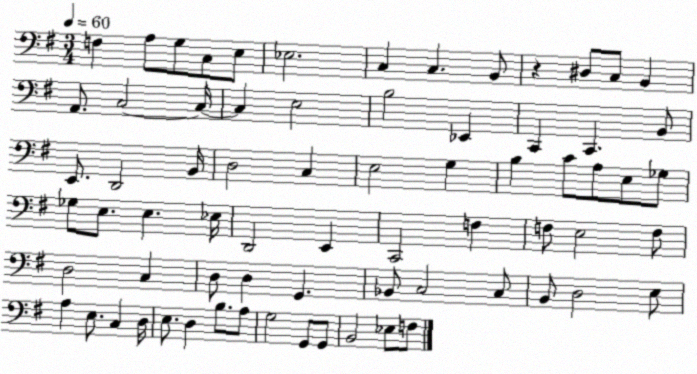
X:1
T:
M:3/4
L:1/8
Q:1/4=60
K:G clef=bass
=F,2 A, G, C, E, | _E,6 | C,2 C,3 B,, | z2 ^D, C, B,,2 |
A,,3/2 C,4- C,/2- | C,2 E,4 | B,4 _E,,2 | C,,2 C,,3 B,, |
E,,3/2 D,,4 B,,/2 | D,4 C,2 | E,4 G,2 | B,2 C A, E, _G, |
_G, E,3/2 E,3 _E,/2 | D,,4 E,,2 | C,,4 =F,2 | =F, E,4 =F, |
D,4 C,2 | D, D,2 G,,3 | _B,, C,4 C, | B,, D,4 E, |
A,2 E,3/2 C,2 D,/2 | E,3/2 D,2 B,3/2 A, | G,4 G,, G,, | B,,4 _E, =F, |]